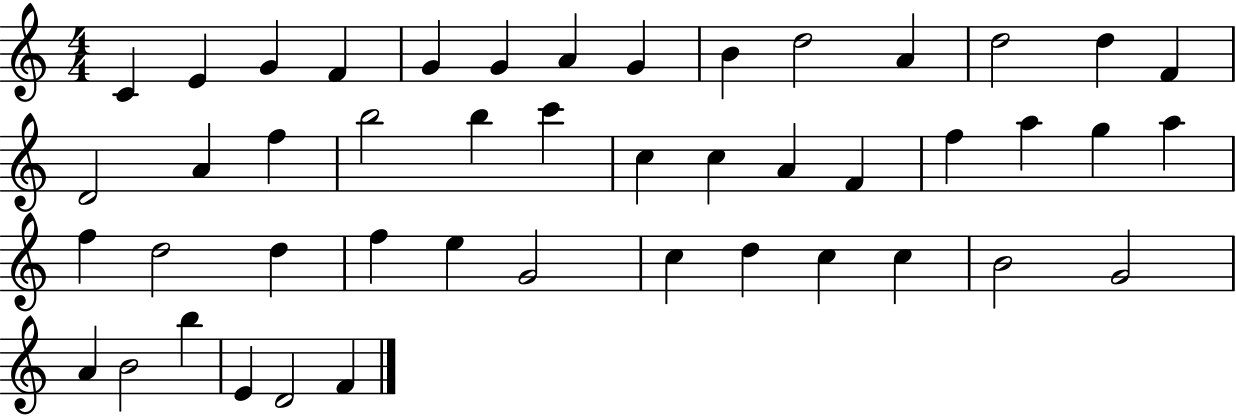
{
  \clef treble
  \numericTimeSignature
  \time 4/4
  \key c \major
  c'4 e'4 g'4 f'4 | g'4 g'4 a'4 g'4 | b'4 d''2 a'4 | d''2 d''4 f'4 | \break d'2 a'4 f''4 | b''2 b''4 c'''4 | c''4 c''4 a'4 f'4 | f''4 a''4 g''4 a''4 | \break f''4 d''2 d''4 | f''4 e''4 g'2 | c''4 d''4 c''4 c''4 | b'2 g'2 | \break a'4 b'2 b''4 | e'4 d'2 f'4 | \bar "|."
}